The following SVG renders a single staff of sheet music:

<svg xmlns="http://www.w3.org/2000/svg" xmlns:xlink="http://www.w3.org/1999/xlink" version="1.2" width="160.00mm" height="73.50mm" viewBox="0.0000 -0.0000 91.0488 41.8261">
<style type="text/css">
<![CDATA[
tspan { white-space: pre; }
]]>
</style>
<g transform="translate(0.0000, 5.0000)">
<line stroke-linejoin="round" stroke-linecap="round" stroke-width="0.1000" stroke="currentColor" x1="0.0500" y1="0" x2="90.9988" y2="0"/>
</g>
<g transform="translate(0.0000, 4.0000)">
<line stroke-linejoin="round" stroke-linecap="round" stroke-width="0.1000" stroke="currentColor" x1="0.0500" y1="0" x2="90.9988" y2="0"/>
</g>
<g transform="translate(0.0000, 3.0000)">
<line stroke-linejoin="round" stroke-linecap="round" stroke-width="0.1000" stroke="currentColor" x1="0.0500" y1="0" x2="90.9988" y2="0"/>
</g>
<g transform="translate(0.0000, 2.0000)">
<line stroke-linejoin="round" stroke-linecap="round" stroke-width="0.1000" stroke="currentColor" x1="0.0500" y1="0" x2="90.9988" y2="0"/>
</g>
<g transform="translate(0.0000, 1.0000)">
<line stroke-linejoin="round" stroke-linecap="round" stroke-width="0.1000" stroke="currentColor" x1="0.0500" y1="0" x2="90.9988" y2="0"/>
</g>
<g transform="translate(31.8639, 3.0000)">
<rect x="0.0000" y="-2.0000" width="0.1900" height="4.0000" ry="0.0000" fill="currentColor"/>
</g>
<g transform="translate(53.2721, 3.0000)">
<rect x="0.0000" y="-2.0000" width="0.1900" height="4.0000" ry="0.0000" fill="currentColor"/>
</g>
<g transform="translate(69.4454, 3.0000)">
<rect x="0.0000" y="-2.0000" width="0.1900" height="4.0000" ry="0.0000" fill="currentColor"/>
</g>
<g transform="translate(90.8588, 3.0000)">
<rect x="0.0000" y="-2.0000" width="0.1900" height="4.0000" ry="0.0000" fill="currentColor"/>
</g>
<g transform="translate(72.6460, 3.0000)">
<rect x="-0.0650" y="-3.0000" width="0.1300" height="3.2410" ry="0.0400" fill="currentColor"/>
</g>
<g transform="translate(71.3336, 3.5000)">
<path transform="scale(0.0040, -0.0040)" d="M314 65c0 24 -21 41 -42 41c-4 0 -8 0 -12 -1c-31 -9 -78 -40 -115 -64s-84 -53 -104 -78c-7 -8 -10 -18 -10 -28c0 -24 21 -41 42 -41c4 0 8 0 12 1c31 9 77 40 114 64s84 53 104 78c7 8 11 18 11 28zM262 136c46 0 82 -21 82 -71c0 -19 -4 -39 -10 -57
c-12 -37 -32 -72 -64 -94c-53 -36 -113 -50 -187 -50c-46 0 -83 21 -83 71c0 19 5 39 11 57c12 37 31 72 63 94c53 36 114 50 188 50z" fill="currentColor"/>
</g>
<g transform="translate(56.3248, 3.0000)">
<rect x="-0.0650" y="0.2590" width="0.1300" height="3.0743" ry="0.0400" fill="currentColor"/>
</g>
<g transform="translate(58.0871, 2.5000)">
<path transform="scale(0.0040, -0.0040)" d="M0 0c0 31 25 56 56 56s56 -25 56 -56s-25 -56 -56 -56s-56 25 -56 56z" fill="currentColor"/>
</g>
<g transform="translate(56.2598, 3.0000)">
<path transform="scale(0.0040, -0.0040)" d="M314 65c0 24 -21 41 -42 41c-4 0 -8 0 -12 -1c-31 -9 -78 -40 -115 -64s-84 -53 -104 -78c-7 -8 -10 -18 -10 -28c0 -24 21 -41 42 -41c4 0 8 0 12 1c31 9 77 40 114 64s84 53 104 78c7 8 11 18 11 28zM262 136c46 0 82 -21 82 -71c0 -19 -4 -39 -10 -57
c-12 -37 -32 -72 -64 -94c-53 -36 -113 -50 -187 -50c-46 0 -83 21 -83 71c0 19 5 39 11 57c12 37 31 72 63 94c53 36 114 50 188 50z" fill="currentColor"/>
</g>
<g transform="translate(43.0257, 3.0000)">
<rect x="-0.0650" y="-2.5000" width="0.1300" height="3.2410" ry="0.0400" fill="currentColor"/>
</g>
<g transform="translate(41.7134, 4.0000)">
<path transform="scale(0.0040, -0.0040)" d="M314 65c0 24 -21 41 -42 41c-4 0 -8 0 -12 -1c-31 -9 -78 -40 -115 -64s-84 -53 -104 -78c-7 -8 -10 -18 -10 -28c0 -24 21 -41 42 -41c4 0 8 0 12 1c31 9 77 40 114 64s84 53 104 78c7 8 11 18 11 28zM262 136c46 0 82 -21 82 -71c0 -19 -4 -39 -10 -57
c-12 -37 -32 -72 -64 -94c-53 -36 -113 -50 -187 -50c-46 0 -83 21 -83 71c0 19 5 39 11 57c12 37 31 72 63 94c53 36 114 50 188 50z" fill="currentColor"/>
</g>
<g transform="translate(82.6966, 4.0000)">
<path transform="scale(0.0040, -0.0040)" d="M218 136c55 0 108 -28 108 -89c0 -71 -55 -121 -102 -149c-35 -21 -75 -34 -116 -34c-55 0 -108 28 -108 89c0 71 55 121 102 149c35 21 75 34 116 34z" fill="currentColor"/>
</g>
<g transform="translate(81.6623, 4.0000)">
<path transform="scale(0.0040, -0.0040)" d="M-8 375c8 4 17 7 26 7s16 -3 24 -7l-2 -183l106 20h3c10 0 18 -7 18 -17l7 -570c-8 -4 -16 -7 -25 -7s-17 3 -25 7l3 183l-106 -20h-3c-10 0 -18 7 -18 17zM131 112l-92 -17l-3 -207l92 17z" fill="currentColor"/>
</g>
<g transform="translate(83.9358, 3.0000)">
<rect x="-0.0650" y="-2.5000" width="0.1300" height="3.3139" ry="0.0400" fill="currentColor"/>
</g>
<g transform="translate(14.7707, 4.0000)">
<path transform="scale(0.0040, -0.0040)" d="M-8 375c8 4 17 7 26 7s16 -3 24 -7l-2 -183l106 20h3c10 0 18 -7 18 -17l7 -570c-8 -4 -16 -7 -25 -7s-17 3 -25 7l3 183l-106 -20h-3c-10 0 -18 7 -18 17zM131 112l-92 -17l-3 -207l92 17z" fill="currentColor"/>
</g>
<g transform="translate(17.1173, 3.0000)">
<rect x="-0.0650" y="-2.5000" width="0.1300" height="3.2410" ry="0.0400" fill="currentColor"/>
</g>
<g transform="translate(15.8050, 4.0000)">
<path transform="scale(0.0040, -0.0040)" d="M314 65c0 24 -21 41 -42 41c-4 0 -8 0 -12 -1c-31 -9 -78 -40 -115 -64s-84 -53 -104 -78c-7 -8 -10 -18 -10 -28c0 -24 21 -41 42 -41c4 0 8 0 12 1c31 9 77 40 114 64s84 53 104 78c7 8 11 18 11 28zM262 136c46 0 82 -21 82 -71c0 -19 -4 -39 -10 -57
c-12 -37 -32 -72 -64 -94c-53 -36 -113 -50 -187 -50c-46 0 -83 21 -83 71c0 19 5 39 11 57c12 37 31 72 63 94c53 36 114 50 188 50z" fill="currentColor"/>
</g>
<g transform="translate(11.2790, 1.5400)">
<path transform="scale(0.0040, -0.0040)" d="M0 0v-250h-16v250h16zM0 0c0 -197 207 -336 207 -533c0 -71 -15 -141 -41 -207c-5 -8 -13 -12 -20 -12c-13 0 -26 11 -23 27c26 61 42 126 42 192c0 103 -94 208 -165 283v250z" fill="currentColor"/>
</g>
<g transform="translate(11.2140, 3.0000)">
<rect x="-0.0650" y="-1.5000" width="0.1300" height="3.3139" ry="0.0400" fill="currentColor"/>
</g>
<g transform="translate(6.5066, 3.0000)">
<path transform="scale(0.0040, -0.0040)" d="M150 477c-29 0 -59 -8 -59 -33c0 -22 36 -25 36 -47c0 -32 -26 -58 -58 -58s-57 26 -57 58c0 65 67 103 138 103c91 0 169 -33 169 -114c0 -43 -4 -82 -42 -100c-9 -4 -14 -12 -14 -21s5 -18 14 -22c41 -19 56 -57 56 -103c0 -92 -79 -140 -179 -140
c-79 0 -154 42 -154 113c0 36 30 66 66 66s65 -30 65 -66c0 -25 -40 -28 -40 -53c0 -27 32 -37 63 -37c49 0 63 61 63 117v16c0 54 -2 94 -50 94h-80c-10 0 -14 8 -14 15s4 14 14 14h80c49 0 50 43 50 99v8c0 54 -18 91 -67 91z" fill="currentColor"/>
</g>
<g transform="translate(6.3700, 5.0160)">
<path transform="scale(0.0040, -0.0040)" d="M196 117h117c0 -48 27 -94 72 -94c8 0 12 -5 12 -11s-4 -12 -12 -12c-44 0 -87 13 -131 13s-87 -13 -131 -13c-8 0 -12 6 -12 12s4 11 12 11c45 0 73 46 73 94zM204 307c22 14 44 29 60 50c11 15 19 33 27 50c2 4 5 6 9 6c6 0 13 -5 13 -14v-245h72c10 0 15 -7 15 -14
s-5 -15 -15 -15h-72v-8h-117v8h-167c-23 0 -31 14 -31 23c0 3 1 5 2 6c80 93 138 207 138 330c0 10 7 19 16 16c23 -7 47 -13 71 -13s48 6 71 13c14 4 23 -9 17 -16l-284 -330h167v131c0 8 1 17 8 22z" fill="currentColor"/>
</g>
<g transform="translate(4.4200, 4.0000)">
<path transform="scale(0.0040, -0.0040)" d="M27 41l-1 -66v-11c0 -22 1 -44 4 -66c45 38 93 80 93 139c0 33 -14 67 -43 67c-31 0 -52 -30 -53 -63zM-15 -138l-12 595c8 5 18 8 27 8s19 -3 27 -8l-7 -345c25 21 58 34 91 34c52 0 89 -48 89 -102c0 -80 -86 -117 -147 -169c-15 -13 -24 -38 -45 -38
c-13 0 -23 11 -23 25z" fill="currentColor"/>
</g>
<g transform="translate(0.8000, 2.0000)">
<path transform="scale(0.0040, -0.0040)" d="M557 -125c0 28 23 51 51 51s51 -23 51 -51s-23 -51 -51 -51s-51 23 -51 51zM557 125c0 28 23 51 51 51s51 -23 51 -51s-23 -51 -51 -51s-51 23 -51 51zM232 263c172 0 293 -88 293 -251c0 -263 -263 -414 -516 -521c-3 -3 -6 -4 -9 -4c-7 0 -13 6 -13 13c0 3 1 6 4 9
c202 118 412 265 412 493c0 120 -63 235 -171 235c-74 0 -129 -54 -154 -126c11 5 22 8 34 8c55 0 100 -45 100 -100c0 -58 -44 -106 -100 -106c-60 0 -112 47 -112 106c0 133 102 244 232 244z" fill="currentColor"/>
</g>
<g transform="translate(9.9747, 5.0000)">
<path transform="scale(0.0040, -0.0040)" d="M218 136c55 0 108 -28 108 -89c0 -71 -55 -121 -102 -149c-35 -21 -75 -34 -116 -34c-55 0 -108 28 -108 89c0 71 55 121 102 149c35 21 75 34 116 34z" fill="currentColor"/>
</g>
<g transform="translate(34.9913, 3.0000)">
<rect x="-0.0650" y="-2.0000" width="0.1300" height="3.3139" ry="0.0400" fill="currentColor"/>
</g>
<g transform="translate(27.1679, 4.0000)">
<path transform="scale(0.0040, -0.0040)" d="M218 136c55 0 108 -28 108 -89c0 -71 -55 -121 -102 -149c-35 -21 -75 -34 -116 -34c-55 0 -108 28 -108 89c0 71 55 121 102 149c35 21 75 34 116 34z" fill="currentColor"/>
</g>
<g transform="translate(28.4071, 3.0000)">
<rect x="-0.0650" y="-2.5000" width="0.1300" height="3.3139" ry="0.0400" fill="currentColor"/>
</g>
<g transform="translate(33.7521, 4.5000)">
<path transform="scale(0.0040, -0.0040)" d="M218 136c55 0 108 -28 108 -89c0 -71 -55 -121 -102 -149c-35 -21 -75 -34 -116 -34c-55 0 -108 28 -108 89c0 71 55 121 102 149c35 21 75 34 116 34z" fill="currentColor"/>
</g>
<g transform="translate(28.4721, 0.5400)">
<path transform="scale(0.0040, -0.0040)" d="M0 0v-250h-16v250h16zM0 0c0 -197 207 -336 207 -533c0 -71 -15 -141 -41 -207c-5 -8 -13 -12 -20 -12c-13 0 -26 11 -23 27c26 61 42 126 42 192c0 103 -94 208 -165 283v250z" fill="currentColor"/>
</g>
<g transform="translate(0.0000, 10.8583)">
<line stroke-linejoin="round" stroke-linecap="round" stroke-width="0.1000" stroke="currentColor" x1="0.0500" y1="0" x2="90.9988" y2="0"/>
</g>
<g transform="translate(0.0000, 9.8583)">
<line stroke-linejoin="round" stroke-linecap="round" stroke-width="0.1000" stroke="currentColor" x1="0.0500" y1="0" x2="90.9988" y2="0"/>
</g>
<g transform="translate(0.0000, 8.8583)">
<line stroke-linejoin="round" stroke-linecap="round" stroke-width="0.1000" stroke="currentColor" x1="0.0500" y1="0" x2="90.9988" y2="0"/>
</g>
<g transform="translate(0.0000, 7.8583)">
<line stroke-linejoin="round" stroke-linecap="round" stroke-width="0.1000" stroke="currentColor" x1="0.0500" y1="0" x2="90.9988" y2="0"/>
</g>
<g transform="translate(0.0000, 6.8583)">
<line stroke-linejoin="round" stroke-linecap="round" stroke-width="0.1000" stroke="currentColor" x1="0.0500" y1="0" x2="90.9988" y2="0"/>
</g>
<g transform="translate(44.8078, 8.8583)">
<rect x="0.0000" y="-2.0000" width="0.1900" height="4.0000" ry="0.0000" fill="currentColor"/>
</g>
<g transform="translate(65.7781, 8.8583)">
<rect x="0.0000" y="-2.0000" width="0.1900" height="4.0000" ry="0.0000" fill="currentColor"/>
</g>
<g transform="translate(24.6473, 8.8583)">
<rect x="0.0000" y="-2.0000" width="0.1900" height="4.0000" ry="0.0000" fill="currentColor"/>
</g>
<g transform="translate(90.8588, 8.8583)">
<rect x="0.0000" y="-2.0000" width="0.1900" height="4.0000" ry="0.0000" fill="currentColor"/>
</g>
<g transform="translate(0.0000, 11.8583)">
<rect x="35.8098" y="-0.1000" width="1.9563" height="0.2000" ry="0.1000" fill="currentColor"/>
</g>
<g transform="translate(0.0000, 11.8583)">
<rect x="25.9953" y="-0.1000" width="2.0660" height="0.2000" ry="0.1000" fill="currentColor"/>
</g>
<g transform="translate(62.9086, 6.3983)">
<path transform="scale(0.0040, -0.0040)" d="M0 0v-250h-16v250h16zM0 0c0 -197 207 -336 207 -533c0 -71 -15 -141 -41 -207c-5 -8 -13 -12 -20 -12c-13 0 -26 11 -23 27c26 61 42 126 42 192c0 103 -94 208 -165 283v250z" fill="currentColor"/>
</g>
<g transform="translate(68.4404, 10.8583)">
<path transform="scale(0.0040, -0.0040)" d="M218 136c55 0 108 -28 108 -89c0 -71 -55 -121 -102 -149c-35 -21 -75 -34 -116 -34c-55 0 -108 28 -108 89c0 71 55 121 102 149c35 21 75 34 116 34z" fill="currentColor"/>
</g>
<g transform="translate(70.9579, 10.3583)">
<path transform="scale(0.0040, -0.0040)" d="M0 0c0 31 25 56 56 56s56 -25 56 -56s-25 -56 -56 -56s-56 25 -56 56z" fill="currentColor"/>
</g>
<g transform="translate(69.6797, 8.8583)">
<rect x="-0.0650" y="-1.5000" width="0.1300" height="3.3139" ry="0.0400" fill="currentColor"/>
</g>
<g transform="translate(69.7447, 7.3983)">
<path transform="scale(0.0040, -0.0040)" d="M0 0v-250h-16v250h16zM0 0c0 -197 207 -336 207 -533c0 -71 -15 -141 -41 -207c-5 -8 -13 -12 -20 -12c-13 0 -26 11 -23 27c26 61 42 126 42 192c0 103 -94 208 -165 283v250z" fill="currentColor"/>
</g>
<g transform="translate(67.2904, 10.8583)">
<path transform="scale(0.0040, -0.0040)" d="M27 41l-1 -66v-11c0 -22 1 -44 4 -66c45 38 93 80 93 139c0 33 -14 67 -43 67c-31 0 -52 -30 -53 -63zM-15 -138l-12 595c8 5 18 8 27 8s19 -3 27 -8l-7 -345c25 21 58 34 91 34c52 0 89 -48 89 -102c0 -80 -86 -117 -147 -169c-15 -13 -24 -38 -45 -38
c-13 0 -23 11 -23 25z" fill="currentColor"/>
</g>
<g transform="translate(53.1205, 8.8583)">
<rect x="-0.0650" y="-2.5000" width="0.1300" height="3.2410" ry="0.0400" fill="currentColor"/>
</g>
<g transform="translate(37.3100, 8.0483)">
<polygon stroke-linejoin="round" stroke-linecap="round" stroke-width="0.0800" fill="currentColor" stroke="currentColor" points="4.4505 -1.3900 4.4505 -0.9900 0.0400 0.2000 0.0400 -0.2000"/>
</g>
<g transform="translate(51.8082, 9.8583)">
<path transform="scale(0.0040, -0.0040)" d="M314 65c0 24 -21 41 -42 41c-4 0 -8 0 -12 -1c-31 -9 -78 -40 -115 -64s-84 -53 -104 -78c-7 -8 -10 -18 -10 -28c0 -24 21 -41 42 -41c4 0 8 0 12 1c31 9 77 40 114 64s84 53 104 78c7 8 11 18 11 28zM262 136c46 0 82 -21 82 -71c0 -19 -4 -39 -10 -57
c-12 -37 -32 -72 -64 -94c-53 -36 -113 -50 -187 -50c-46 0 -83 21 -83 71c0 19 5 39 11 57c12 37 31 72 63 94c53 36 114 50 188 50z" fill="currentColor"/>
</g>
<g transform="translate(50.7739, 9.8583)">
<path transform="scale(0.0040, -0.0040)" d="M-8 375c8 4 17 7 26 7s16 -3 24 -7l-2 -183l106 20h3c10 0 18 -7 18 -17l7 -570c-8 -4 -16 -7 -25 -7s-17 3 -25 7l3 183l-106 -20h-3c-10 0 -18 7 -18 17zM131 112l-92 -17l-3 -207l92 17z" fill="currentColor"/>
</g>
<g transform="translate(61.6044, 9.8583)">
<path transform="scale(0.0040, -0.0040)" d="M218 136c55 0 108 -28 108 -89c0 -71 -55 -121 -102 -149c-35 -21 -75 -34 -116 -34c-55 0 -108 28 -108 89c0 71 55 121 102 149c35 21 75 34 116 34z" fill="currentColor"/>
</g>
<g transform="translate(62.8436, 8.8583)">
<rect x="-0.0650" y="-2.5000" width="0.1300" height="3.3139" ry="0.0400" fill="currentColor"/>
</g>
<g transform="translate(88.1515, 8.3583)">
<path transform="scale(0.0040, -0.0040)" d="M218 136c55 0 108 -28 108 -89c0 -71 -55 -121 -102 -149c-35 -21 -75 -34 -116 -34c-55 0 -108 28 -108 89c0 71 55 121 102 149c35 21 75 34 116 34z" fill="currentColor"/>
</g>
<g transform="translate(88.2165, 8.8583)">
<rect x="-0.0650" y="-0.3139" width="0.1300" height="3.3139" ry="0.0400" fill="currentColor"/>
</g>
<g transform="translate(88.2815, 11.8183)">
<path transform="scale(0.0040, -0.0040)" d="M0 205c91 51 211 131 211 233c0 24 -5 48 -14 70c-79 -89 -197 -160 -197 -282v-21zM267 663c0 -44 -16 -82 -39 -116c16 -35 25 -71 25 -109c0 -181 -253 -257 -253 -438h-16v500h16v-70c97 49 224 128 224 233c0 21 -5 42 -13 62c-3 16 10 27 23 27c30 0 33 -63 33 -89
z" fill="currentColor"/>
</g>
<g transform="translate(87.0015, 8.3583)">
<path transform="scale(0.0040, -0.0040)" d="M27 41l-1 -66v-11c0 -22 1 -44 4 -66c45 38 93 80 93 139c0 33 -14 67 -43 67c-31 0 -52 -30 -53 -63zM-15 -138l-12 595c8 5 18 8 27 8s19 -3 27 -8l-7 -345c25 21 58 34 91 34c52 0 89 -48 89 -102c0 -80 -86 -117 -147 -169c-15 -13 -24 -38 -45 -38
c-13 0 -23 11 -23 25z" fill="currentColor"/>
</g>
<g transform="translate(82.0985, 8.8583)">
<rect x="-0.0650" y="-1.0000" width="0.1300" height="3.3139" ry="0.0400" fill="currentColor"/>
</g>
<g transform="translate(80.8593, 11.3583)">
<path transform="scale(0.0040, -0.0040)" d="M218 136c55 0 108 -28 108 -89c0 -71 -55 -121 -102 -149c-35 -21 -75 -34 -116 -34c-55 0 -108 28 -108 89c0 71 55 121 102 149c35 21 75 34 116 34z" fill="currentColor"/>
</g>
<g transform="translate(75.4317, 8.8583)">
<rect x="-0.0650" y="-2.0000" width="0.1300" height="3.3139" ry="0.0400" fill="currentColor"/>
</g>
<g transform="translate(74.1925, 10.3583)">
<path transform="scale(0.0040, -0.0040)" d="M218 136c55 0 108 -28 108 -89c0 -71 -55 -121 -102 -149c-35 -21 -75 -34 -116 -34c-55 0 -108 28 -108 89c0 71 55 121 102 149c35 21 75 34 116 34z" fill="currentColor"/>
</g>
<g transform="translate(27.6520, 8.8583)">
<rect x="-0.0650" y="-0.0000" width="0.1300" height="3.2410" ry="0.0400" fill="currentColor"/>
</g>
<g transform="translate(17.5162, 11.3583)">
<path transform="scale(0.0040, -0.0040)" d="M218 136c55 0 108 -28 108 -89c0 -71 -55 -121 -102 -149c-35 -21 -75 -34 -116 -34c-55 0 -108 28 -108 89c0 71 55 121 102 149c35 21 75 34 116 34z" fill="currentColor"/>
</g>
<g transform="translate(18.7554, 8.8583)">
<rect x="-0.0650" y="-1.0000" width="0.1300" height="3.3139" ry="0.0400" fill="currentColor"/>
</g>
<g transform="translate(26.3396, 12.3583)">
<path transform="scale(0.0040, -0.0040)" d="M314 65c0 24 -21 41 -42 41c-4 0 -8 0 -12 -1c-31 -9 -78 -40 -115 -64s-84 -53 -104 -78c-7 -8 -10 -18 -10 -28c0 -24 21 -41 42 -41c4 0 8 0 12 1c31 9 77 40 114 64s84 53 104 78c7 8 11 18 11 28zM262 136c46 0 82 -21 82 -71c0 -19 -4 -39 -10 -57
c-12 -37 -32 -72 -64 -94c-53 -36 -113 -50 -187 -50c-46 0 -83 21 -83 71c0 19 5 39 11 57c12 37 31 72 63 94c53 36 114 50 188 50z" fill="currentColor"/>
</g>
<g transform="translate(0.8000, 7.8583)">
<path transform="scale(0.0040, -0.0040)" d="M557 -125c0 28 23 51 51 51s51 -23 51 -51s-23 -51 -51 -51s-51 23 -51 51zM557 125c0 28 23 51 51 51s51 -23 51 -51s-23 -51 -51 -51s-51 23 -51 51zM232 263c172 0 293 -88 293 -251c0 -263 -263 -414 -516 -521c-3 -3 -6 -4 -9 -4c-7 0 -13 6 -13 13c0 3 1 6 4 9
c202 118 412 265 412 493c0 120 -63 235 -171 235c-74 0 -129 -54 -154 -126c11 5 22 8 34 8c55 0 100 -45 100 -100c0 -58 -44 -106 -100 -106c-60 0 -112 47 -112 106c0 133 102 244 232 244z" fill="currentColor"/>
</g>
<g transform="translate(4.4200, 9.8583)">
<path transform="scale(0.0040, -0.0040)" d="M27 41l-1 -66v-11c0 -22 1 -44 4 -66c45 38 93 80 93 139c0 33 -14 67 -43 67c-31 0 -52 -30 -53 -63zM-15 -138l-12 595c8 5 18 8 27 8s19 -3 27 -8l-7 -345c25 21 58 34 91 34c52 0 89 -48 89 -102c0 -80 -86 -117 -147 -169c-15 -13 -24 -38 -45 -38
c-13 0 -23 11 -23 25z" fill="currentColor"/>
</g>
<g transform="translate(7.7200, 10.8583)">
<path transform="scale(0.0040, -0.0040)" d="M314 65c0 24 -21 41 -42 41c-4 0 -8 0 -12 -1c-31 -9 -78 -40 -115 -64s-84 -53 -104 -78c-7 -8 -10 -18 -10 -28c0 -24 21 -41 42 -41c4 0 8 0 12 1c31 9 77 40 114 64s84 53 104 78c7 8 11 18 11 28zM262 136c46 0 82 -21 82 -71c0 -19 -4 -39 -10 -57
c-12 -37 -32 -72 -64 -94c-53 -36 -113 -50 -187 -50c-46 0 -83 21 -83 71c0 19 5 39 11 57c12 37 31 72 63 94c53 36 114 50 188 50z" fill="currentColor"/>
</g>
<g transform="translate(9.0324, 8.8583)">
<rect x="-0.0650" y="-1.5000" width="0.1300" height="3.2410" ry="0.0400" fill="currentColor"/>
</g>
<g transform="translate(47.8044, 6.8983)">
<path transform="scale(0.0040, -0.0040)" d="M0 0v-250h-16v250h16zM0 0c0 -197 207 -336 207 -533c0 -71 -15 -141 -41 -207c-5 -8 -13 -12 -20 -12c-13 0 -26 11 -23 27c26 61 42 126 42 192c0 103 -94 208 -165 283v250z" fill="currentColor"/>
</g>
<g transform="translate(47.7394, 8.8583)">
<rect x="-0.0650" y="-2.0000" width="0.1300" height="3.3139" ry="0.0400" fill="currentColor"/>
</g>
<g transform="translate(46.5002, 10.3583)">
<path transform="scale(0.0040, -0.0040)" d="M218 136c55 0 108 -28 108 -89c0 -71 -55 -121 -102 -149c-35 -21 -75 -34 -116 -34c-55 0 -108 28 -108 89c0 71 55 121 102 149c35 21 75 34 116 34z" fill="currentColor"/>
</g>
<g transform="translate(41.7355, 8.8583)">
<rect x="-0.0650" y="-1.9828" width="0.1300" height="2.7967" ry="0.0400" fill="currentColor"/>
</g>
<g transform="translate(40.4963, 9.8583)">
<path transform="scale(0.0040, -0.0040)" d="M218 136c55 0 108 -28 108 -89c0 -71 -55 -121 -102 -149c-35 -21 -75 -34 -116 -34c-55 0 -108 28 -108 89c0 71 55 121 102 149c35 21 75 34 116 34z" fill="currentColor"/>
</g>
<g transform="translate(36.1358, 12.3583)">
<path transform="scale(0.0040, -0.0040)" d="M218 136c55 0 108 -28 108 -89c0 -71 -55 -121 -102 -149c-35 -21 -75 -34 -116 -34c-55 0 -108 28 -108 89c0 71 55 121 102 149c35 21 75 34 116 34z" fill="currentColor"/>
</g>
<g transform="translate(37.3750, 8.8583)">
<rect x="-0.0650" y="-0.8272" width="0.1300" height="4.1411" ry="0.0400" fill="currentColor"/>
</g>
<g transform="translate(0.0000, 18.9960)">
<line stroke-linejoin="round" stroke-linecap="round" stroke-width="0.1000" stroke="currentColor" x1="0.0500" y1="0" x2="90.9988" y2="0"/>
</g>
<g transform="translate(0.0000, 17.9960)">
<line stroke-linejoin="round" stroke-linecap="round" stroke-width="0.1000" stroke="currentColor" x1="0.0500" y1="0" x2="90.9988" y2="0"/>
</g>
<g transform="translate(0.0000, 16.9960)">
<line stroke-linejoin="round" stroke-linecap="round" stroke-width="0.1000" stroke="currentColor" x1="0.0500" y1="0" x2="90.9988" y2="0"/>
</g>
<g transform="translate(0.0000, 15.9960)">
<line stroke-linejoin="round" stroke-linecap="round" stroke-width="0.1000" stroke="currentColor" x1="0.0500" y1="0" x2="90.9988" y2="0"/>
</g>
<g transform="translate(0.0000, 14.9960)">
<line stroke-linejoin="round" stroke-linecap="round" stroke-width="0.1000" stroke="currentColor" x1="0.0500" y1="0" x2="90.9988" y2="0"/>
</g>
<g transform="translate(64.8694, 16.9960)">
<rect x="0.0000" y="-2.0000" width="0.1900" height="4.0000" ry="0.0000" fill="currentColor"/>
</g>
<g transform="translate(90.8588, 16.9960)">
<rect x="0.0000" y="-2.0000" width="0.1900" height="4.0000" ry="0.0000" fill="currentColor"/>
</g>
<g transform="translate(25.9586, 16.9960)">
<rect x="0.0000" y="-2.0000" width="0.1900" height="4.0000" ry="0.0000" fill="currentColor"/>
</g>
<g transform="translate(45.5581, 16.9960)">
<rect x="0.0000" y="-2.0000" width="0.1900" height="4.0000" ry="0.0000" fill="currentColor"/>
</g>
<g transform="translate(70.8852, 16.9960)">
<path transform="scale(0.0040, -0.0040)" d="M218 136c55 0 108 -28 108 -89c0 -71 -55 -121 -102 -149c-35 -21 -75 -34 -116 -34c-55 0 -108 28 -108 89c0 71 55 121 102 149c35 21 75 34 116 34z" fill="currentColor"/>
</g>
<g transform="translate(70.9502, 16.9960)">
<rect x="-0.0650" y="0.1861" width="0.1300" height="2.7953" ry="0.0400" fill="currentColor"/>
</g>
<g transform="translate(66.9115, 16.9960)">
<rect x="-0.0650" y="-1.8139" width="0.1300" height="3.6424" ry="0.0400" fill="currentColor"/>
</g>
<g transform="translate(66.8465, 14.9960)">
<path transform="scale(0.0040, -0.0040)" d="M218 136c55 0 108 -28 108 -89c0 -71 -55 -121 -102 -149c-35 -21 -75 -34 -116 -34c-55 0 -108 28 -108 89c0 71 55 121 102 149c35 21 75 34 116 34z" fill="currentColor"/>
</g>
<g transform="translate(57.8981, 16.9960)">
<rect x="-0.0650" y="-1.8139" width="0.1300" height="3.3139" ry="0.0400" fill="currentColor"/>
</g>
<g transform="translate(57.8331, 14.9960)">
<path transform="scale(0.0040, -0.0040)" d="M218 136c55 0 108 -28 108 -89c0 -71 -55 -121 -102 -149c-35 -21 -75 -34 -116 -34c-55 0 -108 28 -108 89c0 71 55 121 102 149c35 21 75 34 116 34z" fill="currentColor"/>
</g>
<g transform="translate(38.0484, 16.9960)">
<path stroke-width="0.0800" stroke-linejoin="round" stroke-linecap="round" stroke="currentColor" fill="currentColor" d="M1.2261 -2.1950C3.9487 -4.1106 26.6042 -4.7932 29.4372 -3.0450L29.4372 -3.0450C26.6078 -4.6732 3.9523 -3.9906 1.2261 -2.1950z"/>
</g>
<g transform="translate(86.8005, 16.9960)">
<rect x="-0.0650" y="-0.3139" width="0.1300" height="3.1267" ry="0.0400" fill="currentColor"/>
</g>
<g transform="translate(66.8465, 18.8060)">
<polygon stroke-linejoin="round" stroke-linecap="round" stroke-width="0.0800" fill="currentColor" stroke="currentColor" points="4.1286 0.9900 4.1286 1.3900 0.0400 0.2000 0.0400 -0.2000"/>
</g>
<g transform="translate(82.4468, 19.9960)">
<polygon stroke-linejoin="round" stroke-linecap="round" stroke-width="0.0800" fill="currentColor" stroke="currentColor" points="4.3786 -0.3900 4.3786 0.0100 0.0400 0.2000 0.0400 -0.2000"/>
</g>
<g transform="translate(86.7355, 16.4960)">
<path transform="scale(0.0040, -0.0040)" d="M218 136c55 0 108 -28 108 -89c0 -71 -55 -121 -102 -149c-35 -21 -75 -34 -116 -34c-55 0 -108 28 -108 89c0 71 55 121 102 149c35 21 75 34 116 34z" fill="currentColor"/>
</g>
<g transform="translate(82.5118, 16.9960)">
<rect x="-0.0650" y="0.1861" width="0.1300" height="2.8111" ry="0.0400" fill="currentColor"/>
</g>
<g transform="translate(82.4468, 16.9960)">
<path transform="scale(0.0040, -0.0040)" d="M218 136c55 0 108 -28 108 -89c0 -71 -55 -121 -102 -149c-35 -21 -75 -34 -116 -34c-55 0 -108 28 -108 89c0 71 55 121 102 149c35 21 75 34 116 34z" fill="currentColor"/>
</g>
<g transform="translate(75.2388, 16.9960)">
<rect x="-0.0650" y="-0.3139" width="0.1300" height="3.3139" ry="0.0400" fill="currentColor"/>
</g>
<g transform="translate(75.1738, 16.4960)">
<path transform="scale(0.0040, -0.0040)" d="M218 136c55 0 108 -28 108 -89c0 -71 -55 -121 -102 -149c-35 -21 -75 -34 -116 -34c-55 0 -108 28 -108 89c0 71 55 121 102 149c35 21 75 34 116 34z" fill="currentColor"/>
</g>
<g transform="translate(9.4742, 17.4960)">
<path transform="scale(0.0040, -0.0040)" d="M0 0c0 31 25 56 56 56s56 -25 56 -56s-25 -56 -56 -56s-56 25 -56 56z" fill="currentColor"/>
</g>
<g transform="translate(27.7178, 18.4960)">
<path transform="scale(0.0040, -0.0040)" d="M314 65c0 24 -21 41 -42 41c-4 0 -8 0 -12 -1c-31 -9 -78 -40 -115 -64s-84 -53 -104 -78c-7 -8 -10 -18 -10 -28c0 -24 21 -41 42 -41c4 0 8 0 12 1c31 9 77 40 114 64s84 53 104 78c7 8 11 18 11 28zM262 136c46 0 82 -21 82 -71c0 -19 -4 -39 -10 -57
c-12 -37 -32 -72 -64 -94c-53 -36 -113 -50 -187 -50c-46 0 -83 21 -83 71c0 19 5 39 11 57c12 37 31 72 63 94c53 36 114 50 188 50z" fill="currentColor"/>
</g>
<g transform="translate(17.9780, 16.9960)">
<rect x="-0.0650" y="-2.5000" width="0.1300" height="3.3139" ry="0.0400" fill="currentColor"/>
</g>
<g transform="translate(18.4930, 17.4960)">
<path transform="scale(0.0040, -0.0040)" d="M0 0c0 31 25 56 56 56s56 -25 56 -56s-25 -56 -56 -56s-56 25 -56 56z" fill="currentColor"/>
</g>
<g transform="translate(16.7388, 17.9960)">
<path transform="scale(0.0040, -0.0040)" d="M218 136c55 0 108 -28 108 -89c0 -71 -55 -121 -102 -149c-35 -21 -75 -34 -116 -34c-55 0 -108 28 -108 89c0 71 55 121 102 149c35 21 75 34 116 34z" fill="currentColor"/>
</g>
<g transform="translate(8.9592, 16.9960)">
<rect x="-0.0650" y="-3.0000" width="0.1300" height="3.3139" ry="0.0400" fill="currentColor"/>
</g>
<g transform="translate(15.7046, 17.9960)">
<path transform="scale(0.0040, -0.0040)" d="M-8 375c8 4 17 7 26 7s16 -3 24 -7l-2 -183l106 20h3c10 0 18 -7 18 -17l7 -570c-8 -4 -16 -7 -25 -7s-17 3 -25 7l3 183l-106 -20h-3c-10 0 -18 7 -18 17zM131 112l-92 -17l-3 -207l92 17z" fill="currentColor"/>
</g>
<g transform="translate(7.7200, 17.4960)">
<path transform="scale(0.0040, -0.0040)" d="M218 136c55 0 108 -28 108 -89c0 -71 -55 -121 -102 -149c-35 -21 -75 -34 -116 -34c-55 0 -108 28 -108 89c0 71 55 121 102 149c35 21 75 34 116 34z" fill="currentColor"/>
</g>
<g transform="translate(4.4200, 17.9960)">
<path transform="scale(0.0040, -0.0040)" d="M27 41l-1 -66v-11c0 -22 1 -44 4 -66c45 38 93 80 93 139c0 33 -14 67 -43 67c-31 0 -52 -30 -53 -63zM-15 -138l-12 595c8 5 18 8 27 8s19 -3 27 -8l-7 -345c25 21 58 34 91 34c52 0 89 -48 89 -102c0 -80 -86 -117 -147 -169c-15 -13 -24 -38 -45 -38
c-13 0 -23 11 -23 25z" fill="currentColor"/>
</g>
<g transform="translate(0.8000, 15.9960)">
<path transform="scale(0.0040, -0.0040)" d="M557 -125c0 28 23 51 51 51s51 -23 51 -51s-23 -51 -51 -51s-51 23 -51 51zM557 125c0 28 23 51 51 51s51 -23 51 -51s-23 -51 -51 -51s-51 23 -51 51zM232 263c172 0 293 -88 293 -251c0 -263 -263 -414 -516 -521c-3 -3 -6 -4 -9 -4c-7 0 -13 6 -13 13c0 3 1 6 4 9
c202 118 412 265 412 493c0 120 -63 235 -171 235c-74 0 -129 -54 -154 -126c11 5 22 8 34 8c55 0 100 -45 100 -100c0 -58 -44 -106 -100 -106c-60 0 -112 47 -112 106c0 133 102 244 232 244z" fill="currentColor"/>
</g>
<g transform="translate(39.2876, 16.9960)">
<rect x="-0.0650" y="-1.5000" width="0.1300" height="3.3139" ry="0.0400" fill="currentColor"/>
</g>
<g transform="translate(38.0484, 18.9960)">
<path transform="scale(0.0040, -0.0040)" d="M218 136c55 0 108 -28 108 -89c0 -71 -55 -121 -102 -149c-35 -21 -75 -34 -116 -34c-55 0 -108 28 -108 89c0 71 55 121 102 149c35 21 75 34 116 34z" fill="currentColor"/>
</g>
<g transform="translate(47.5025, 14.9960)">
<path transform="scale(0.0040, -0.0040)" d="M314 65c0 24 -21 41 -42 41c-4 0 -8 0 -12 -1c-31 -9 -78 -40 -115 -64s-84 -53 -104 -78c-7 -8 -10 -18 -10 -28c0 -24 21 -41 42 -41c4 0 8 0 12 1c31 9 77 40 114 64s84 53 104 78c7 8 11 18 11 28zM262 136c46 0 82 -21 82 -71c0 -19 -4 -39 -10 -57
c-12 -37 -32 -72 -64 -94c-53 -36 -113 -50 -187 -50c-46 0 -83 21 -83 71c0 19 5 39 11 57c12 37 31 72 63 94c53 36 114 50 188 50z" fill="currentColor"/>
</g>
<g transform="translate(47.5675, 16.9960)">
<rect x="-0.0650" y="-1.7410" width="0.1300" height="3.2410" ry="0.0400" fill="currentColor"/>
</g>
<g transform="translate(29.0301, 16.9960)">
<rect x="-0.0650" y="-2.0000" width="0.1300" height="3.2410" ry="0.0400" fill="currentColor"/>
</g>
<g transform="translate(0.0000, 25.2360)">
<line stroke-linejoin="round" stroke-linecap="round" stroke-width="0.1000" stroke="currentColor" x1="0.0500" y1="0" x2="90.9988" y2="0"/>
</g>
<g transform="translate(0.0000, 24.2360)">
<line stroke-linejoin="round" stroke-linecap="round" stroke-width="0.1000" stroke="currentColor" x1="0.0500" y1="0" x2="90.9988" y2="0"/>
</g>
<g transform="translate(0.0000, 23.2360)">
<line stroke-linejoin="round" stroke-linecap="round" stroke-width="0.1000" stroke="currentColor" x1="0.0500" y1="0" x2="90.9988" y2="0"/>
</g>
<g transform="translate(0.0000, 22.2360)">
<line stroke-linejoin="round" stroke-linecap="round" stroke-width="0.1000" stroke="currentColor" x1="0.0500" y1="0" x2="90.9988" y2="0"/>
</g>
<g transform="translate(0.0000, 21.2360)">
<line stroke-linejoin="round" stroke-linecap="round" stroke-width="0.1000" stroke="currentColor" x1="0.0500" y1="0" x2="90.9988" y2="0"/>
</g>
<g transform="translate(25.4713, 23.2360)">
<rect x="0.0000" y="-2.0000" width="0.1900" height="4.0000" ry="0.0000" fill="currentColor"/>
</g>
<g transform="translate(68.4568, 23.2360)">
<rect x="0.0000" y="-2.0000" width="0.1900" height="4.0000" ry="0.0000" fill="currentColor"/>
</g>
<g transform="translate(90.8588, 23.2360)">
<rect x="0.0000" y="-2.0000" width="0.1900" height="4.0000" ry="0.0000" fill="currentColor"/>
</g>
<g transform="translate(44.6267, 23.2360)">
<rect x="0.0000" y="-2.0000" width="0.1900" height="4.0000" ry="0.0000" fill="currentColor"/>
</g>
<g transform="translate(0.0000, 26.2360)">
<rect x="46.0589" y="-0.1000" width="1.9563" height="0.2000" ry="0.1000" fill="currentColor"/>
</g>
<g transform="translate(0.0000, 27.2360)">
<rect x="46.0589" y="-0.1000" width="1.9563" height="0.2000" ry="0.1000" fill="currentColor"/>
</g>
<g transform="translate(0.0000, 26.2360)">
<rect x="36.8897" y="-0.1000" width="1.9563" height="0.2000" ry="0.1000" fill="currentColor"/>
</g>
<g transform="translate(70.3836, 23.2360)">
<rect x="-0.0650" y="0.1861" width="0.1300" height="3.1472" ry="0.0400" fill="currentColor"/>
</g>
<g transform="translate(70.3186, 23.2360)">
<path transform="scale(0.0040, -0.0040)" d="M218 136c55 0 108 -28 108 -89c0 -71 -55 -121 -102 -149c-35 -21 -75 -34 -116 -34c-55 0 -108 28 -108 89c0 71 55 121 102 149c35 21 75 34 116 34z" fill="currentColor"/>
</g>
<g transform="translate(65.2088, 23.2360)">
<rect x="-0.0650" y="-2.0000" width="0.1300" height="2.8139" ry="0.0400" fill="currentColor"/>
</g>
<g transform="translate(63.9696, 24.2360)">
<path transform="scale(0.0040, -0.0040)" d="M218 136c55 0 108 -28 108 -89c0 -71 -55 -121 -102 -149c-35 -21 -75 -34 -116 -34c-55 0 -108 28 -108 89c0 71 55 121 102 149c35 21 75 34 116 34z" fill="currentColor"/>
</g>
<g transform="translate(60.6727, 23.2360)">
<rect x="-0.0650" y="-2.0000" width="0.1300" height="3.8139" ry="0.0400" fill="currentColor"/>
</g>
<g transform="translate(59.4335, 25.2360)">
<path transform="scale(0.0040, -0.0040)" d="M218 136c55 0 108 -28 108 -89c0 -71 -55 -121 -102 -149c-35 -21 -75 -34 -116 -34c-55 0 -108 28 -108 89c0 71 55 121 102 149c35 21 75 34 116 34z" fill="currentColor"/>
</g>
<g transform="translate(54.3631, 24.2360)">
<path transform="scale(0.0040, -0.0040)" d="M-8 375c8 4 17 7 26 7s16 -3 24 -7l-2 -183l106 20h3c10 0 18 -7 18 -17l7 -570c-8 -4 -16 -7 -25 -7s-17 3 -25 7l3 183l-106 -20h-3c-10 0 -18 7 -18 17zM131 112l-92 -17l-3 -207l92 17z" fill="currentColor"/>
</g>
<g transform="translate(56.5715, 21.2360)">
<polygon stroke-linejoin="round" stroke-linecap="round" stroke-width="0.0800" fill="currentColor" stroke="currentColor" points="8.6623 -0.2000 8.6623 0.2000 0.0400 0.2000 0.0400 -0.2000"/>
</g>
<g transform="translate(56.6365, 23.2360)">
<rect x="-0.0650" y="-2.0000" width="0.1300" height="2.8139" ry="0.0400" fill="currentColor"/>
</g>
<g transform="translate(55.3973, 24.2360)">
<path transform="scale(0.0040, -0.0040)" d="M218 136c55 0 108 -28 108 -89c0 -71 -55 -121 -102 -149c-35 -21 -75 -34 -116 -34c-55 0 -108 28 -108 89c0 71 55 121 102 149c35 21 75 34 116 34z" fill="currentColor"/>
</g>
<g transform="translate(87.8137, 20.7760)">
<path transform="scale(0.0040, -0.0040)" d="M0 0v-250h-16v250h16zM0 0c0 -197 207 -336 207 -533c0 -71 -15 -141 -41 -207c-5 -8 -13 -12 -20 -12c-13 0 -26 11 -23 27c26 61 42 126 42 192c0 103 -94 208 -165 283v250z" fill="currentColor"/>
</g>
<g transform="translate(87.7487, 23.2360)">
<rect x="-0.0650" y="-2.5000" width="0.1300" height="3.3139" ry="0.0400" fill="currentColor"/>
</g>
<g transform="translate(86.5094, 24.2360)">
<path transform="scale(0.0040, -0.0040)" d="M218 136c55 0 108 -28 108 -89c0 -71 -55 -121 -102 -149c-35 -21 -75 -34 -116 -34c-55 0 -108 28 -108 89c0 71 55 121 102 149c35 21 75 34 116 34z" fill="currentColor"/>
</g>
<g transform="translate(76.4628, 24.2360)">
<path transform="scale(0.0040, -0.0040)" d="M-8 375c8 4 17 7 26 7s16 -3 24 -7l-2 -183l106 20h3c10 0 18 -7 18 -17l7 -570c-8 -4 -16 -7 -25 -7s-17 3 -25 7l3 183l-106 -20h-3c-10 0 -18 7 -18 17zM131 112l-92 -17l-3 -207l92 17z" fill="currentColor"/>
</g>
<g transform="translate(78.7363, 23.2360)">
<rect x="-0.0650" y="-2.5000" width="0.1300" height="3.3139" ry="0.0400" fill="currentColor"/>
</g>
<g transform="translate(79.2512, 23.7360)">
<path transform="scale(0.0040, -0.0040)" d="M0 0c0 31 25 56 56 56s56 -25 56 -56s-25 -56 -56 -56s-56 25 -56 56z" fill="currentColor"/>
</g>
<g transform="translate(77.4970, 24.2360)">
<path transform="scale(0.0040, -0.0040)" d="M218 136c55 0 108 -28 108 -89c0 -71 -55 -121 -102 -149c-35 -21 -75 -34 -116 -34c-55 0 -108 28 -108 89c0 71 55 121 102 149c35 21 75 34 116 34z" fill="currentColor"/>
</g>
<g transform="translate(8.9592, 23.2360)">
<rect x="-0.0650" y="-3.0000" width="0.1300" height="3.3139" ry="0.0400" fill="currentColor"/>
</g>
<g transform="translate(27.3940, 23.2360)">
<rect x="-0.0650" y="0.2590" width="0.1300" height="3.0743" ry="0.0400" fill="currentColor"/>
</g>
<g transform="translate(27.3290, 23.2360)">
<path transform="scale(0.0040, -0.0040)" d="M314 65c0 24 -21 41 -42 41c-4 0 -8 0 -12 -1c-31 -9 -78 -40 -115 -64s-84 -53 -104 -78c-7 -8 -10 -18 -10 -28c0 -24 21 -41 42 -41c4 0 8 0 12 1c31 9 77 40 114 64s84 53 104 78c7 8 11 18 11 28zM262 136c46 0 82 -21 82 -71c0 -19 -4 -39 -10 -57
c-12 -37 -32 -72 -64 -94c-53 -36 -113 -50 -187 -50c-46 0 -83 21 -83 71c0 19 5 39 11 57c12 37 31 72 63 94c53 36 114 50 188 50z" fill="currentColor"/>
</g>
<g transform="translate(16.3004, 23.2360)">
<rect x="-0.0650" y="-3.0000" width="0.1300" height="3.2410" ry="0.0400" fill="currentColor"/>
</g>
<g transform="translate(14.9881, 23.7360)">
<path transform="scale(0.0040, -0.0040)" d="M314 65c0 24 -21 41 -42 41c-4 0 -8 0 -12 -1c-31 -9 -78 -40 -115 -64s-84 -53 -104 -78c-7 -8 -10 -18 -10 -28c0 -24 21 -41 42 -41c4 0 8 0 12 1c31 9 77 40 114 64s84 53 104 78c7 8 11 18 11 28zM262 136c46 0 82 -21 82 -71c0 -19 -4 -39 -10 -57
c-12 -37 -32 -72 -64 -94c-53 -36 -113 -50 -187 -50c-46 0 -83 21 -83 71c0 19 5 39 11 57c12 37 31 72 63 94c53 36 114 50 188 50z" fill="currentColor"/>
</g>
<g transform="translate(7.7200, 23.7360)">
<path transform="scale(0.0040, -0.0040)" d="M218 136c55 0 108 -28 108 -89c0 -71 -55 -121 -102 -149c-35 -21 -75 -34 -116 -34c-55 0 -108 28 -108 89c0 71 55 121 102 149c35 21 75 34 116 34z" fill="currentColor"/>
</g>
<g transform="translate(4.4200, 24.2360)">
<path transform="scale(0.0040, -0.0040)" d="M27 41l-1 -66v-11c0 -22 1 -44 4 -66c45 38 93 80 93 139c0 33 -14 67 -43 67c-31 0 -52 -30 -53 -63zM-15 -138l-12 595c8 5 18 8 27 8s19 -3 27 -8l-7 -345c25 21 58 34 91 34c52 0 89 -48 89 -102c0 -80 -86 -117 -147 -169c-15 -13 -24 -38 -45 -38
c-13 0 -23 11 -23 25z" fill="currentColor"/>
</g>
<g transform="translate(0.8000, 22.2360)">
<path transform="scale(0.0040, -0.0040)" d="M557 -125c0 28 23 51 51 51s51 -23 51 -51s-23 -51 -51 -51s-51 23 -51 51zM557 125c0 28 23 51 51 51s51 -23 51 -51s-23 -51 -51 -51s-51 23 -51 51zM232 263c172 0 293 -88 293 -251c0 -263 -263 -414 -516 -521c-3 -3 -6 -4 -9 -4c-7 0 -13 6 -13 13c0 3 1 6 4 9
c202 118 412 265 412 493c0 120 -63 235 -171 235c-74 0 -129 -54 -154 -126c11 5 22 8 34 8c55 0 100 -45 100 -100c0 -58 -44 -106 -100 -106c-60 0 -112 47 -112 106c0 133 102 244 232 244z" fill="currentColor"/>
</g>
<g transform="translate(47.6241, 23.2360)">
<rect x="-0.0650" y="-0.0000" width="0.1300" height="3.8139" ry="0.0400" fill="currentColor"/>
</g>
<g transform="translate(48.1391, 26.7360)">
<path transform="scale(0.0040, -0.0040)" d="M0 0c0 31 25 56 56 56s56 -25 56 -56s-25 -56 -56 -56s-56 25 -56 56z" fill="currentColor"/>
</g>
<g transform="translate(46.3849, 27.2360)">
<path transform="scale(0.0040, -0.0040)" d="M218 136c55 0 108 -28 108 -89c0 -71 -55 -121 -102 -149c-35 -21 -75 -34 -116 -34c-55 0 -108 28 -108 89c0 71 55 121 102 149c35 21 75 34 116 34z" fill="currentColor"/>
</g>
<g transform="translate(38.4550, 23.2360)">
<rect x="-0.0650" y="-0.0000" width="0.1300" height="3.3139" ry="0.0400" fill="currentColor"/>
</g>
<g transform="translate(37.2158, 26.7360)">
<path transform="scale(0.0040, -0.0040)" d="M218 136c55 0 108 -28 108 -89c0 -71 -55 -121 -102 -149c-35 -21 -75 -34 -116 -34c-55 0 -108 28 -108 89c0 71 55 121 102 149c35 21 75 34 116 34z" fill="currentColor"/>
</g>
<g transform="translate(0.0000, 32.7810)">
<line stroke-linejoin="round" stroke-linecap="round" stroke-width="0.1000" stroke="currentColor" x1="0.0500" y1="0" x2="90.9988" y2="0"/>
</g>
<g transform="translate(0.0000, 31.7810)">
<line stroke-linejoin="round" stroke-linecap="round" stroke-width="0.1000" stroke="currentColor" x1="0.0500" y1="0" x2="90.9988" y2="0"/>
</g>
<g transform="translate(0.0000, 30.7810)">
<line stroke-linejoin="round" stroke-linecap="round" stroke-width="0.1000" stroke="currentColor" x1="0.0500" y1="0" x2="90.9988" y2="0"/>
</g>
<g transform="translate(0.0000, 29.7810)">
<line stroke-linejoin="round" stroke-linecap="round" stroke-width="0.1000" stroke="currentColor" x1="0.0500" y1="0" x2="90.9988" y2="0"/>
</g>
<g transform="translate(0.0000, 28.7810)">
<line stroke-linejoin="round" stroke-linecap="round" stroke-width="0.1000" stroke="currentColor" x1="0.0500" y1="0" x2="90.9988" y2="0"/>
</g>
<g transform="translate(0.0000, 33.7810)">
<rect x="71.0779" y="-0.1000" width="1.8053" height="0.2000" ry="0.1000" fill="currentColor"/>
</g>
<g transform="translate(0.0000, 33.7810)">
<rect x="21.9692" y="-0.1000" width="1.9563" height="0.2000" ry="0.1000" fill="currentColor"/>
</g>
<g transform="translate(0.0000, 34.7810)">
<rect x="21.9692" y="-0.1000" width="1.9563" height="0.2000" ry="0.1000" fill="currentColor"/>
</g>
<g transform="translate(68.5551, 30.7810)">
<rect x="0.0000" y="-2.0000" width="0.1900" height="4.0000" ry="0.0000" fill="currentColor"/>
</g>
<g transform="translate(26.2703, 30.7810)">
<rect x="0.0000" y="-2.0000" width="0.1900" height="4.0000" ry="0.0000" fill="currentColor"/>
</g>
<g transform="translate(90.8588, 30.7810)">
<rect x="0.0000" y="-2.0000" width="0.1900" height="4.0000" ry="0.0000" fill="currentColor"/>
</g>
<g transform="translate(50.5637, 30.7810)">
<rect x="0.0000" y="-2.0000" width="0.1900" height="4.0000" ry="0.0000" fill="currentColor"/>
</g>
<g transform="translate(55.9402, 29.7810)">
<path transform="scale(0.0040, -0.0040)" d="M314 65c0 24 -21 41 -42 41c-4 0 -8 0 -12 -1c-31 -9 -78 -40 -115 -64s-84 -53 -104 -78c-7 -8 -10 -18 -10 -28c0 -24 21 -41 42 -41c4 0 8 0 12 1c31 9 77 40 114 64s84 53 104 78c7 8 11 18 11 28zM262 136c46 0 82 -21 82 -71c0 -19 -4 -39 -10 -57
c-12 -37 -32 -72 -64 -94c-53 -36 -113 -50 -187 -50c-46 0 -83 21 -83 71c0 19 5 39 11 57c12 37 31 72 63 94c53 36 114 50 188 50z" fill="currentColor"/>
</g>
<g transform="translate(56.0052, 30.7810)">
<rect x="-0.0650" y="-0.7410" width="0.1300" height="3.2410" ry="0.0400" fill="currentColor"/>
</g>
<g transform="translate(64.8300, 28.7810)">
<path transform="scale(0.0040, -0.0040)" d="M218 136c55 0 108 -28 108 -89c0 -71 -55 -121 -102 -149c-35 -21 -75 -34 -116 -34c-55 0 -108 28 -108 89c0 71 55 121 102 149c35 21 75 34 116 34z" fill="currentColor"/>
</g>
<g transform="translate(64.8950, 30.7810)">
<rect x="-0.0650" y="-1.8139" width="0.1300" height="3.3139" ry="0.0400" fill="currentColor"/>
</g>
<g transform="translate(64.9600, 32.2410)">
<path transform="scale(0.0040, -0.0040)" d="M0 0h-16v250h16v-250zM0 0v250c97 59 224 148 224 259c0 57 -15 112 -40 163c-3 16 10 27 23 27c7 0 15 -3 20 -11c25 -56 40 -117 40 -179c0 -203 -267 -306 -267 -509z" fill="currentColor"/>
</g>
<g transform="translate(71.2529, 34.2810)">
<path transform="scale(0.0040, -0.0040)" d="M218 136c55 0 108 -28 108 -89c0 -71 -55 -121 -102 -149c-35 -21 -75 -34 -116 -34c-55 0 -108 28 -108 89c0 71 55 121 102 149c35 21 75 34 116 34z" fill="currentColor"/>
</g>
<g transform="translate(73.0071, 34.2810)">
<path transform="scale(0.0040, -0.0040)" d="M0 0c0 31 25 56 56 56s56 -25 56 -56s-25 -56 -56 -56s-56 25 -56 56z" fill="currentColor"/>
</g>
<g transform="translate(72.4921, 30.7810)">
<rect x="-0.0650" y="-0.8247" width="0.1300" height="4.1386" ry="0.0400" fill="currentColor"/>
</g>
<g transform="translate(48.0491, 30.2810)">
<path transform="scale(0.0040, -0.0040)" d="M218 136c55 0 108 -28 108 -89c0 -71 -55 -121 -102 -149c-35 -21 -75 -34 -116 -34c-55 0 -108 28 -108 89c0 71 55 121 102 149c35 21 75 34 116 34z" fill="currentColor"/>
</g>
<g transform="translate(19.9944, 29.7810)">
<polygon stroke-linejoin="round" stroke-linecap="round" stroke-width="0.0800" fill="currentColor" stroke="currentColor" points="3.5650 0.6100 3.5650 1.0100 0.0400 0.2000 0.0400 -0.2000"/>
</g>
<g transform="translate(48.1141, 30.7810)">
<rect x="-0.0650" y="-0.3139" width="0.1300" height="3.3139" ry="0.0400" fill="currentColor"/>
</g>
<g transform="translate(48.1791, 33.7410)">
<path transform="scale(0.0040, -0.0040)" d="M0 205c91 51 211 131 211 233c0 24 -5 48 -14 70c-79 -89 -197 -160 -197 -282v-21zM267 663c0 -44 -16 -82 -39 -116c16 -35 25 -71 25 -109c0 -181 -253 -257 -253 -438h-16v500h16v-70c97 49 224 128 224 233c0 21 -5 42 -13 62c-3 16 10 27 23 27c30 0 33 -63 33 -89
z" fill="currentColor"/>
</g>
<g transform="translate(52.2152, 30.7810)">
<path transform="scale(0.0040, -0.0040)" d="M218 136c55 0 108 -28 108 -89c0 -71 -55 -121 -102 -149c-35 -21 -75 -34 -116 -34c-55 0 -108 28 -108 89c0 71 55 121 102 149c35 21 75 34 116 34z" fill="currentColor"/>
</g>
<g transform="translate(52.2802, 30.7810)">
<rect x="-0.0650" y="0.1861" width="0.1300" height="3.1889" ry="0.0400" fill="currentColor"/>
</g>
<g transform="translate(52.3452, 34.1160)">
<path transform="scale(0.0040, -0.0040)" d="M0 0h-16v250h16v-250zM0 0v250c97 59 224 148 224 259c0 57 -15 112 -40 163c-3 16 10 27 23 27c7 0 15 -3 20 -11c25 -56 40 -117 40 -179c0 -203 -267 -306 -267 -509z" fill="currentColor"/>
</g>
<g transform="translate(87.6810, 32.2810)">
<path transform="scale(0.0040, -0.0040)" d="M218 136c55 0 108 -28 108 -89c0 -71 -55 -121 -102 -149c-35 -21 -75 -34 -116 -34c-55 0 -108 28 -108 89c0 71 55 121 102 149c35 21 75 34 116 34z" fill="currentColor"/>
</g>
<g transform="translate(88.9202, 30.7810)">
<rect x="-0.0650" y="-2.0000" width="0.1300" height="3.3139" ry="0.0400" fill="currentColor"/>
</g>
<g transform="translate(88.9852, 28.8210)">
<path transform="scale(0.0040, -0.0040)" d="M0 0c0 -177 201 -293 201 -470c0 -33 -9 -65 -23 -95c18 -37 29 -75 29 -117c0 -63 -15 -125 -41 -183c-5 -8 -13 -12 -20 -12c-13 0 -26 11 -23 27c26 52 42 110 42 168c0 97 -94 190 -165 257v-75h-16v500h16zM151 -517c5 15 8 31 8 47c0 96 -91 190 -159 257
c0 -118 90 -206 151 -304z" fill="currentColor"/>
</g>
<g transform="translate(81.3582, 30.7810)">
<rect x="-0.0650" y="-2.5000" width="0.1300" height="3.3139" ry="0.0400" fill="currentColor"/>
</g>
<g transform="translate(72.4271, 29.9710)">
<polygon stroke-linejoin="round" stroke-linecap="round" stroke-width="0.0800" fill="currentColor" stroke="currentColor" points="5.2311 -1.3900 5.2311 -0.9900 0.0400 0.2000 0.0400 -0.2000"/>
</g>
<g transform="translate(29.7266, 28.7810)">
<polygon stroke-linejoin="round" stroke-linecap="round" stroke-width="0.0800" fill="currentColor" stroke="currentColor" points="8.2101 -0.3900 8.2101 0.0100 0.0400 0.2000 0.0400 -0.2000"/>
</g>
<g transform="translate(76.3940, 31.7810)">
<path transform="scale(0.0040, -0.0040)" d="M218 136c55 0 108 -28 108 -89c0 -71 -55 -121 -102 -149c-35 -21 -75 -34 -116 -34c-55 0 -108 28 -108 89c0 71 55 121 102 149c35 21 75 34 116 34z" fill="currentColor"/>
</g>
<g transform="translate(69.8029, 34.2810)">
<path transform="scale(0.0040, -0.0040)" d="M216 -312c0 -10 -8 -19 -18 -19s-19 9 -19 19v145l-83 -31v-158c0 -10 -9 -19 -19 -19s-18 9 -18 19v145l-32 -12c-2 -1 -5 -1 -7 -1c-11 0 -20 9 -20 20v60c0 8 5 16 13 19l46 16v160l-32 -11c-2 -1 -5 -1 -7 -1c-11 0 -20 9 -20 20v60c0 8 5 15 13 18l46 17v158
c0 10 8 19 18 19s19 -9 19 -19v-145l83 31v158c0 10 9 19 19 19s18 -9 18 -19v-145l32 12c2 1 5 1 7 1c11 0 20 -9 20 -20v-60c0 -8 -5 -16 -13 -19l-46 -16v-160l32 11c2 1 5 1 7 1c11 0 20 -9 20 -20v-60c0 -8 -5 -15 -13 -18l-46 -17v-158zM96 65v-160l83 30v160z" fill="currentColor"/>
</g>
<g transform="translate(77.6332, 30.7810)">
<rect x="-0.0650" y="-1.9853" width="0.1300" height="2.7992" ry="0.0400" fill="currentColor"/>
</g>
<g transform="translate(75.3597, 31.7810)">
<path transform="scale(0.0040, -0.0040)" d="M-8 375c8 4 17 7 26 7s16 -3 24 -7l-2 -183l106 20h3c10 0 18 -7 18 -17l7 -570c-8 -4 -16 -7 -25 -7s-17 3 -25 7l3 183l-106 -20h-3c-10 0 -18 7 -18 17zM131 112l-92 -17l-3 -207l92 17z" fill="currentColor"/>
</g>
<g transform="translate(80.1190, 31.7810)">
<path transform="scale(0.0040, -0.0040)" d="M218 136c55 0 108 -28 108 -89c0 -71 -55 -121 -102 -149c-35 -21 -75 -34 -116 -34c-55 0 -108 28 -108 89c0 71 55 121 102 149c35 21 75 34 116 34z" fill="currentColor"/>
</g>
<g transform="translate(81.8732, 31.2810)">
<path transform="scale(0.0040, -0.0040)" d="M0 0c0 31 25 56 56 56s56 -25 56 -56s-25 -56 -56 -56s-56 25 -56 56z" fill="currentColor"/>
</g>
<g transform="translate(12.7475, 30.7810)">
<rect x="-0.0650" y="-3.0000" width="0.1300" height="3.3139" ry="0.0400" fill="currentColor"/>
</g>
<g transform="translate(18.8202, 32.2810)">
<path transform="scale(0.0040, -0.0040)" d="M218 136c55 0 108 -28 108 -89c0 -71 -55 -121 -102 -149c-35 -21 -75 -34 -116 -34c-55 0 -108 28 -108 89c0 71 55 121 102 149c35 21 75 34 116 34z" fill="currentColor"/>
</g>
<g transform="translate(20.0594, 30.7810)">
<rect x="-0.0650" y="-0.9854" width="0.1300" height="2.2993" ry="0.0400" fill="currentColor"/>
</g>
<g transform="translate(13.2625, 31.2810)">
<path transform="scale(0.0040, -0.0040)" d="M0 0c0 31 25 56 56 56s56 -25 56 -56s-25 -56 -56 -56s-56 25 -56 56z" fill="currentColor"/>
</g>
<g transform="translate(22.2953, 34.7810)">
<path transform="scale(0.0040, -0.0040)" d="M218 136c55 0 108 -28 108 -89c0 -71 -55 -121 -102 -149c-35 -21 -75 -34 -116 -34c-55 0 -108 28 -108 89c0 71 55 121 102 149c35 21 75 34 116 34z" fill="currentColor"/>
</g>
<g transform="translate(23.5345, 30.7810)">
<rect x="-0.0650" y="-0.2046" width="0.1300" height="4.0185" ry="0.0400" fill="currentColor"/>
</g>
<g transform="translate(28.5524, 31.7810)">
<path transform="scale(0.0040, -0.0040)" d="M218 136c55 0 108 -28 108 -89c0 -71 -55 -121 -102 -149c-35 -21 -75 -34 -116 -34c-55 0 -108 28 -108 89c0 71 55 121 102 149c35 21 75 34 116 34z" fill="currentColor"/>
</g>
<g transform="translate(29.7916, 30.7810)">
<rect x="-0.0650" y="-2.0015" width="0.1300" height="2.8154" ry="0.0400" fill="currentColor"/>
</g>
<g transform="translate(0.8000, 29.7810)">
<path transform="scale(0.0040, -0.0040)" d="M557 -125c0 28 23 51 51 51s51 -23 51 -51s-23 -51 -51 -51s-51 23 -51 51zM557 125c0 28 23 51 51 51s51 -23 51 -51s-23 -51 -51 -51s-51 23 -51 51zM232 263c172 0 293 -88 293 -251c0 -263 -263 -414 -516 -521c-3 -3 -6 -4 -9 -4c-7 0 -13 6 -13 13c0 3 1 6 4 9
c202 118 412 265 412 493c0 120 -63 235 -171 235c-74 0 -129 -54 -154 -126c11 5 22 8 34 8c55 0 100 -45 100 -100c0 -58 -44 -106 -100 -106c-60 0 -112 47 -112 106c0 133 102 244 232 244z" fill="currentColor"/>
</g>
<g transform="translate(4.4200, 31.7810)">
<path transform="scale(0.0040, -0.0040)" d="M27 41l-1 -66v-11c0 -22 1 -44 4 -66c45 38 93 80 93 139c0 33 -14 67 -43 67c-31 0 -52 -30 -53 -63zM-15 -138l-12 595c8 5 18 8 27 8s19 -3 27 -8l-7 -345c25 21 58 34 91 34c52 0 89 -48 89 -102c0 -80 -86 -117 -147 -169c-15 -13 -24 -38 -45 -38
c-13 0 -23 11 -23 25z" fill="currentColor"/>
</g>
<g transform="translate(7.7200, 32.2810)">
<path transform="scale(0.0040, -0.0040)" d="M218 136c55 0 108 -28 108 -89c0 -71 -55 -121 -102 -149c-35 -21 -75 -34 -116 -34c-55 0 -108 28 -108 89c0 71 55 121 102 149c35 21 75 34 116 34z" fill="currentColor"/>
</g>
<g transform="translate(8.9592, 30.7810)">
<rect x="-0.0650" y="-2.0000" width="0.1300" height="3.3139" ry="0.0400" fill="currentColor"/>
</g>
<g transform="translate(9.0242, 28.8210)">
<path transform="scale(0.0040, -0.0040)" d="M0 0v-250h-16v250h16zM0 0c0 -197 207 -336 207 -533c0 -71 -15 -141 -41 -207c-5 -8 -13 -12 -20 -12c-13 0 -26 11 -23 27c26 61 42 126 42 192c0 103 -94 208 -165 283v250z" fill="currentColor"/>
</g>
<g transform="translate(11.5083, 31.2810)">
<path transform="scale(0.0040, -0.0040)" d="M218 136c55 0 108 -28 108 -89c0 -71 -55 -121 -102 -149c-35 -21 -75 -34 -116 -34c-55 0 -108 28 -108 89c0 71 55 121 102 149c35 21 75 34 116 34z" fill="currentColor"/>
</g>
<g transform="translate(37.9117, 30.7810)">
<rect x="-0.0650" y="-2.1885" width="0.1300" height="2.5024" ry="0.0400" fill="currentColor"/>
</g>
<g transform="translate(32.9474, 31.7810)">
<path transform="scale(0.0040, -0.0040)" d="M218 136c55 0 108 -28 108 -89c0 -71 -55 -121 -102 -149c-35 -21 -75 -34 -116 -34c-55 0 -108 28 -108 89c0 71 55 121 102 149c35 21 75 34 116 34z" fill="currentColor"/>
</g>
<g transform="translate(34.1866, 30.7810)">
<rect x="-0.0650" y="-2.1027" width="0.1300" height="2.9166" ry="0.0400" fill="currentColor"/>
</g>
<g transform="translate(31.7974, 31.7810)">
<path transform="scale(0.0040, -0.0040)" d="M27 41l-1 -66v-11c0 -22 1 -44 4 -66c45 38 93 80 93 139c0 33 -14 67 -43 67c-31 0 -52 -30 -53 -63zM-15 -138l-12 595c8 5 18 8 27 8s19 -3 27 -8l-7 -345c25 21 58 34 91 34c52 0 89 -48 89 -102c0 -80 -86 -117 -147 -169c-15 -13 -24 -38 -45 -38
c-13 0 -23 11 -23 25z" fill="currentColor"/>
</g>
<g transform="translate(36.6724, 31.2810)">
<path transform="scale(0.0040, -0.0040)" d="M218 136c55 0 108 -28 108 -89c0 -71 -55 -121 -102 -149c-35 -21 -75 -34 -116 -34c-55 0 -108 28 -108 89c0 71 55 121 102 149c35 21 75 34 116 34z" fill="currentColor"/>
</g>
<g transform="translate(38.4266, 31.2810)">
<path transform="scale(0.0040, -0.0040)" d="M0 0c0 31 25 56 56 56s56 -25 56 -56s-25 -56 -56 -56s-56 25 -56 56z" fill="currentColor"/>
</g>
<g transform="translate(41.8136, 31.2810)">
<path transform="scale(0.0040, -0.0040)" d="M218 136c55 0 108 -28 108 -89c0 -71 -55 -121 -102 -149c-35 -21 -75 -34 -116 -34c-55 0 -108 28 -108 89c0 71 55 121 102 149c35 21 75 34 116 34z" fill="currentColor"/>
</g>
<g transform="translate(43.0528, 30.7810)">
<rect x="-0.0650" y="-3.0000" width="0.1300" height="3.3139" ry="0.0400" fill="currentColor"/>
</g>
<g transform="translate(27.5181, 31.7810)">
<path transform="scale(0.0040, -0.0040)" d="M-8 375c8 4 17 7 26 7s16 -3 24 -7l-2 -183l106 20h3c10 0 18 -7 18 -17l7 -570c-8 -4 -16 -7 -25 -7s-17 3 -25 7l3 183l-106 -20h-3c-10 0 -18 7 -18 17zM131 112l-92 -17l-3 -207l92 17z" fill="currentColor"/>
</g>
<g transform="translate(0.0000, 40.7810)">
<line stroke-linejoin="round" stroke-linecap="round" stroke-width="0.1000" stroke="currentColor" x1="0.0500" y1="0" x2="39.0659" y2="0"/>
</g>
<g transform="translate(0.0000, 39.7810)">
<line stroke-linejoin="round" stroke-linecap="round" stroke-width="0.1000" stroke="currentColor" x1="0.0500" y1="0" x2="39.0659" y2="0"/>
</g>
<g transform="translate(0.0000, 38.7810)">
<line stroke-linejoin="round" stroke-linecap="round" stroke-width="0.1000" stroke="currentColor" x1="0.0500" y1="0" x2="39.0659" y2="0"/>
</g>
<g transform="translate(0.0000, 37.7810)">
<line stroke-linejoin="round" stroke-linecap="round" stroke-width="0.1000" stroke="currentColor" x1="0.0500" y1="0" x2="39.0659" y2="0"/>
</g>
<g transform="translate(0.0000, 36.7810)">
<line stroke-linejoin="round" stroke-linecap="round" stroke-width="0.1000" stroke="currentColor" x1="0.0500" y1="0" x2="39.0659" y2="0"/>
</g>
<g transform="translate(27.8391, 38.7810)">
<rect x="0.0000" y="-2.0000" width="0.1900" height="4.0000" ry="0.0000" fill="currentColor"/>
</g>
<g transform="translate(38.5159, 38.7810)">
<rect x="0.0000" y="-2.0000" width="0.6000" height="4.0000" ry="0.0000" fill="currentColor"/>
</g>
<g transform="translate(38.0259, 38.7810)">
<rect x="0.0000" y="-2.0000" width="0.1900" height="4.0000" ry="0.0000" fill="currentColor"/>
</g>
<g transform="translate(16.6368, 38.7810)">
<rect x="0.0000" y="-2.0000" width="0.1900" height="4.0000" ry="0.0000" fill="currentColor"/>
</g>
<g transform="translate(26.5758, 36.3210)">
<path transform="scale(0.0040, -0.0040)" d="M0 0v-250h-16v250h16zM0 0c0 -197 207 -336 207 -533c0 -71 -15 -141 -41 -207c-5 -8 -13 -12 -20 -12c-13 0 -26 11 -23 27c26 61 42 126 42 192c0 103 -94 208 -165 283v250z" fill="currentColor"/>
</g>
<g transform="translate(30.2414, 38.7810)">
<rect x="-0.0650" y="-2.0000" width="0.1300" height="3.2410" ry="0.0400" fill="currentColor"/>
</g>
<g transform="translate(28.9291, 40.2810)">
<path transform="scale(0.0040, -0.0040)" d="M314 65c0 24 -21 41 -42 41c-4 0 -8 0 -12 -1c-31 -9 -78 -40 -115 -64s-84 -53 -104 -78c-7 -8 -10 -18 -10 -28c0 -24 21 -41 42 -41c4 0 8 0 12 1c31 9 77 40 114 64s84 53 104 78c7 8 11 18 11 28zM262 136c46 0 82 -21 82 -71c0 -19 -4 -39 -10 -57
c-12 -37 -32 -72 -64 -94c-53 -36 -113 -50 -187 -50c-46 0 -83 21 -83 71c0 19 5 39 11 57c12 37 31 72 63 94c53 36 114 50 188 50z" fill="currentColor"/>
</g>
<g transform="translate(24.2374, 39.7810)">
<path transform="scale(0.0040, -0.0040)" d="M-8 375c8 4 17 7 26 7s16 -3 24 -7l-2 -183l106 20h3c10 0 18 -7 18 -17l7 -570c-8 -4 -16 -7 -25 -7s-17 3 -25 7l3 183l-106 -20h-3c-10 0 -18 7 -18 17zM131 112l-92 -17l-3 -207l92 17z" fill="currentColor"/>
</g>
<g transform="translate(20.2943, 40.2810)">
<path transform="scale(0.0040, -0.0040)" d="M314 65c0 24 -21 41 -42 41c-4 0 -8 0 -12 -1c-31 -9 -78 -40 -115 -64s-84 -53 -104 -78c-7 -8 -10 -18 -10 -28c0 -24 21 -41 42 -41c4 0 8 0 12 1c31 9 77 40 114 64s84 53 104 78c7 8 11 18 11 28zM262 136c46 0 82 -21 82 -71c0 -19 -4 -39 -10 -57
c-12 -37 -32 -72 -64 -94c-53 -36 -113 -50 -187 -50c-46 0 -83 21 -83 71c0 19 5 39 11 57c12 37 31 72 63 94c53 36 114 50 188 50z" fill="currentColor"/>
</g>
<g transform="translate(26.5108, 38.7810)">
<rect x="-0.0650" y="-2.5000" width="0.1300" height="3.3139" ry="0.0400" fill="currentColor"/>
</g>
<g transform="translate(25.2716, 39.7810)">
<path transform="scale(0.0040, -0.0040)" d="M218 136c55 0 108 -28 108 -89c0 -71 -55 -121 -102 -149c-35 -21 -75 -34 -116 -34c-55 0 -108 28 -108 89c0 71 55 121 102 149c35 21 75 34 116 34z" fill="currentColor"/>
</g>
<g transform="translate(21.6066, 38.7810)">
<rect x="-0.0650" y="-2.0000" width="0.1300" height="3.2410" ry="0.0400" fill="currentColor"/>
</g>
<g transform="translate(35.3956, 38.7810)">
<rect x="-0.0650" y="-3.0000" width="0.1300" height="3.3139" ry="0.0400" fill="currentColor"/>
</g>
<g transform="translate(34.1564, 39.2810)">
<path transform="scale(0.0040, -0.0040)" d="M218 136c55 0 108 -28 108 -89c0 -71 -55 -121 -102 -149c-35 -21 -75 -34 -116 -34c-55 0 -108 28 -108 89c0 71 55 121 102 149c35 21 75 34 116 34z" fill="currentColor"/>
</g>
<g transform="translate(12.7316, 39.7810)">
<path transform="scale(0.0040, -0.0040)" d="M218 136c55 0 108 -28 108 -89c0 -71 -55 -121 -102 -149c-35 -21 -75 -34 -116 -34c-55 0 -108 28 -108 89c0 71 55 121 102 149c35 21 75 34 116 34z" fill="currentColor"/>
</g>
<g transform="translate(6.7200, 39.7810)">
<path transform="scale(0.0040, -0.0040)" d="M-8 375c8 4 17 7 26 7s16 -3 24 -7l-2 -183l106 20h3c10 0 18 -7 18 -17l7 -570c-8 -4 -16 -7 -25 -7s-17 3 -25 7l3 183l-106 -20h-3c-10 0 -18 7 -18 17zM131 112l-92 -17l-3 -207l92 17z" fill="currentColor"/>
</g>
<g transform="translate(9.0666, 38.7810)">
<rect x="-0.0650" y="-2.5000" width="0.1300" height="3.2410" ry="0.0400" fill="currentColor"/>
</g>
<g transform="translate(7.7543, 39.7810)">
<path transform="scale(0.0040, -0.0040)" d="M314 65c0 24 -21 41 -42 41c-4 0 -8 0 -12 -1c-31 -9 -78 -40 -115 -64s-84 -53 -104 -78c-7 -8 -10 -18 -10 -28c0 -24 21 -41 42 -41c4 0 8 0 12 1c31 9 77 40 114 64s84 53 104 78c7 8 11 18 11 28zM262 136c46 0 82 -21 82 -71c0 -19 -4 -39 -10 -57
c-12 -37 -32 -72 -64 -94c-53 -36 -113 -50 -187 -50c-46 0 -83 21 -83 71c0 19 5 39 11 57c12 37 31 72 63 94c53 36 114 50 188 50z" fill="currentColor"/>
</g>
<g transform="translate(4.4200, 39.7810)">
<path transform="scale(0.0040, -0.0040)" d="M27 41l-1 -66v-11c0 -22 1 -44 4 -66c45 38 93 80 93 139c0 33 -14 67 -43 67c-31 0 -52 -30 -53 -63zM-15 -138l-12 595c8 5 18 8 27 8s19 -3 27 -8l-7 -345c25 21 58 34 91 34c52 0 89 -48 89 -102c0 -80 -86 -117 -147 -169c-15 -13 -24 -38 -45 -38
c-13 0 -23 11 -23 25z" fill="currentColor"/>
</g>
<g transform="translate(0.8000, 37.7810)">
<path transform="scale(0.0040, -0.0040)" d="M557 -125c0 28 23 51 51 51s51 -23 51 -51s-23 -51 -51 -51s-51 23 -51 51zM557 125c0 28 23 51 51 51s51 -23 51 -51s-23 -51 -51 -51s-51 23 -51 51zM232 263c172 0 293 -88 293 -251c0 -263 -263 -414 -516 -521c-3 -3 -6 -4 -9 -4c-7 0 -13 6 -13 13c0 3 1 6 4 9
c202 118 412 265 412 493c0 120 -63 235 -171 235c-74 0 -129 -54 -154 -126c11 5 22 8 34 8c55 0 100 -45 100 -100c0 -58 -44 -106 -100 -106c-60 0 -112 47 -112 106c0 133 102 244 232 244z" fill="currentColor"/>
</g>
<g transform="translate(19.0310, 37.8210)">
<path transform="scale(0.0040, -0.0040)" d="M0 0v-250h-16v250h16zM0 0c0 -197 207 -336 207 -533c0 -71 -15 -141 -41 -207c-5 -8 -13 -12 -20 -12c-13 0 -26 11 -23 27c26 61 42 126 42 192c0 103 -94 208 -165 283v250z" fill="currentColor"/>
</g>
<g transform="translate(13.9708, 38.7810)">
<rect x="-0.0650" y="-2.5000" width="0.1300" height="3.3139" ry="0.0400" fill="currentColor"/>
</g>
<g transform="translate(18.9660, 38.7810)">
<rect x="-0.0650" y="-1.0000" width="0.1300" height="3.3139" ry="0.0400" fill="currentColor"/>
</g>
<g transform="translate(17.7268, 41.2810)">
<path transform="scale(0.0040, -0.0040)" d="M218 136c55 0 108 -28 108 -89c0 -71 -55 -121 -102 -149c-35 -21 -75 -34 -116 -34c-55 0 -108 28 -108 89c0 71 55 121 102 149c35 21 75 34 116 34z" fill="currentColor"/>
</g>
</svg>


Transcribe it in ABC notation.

X:1
T:
M:3/4
L:1/8
K:F clef=bass
G,, =B,,4 =B,, | A,,2 B,,4 | D,6 | C,4 =B,,2 |
G,,4 F,,2 | D,,4 D,, B,, | A,, =B,,4 =B,, | _G,,3/2 A,,2 F,,2 _E,/2 |
C,3 =B,,3 | A,,4 (G,,2 | A,4 A,2 | A,) D, E,2 D, E, |
C,2 C,4 | D,4 D,,2 | C,,3 =B,, G,, =B,, | D,2 =B,,3 =B,, |
A,, C,3 A,, C,, | =B,, _B,, C,3/2 C,2 E,/2 | D, F,4 A, | ^D,,3/2 =B,, =B,,3 A,,/2 |
=B,,4 =B,,2 | F,, A,,4 =B,, | A,,4 C,2 |]